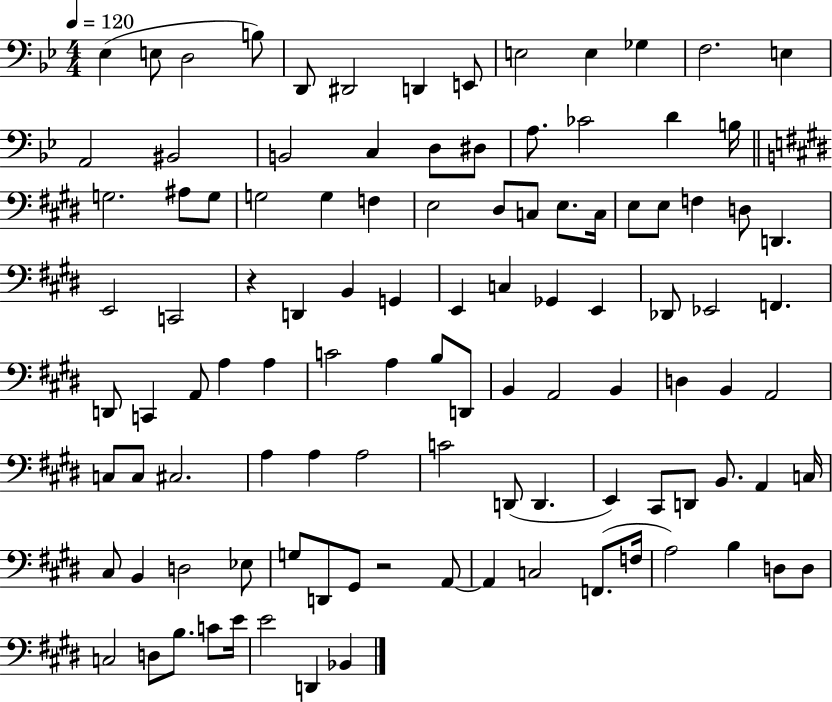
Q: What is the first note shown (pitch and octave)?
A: Eb3